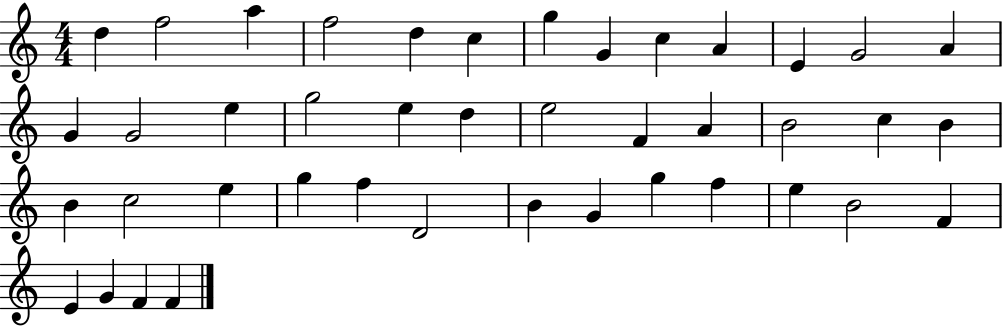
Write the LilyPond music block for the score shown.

{
  \clef treble
  \numericTimeSignature
  \time 4/4
  \key c \major
  d''4 f''2 a''4 | f''2 d''4 c''4 | g''4 g'4 c''4 a'4 | e'4 g'2 a'4 | \break g'4 g'2 e''4 | g''2 e''4 d''4 | e''2 f'4 a'4 | b'2 c''4 b'4 | \break b'4 c''2 e''4 | g''4 f''4 d'2 | b'4 g'4 g''4 f''4 | e''4 b'2 f'4 | \break e'4 g'4 f'4 f'4 | \bar "|."
}